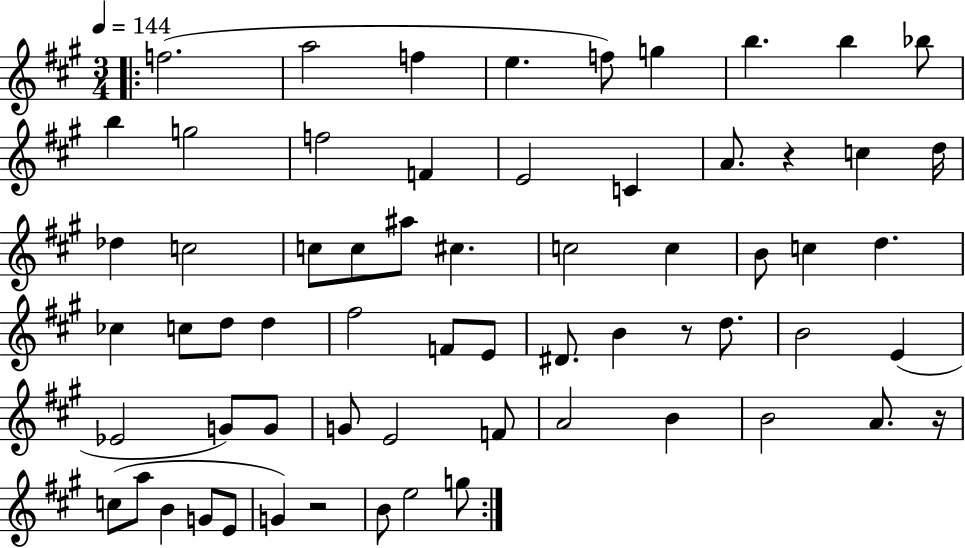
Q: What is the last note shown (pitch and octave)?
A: G5